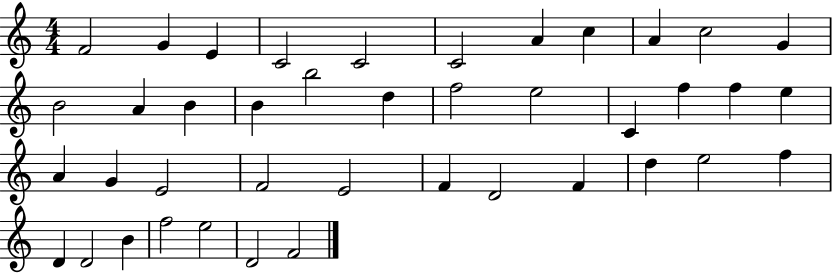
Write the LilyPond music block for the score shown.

{
  \clef treble
  \numericTimeSignature
  \time 4/4
  \key c \major
  f'2 g'4 e'4 | c'2 c'2 | c'2 a'4 c''4 | a'4 c''2 g'4 | \break b'2 a'4 b'4 | b'4 b''2 d''4 | f''2 e''2 | c'4 f''4 f''4 e''4 | \break a'4 g'4 e'2 | f'2 e'2 | f'4 d'2 f'4 | d''4 e''2 f''4 | \break d'4 d'2 b'4 | f''2 e''2 | d'2 f'2 | \bar "|."
}